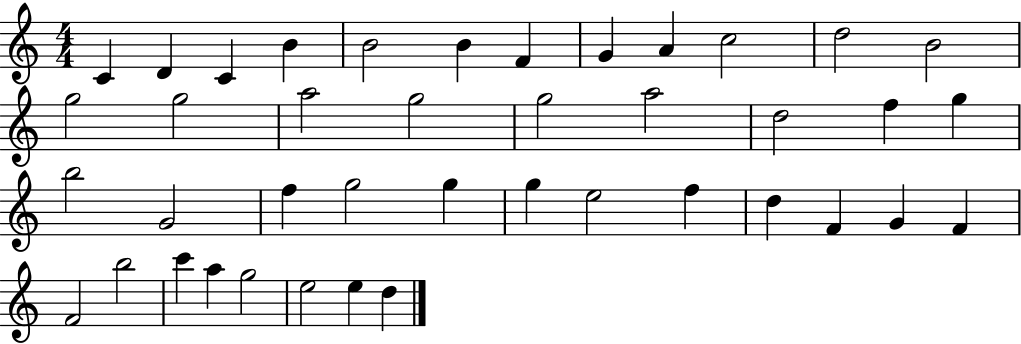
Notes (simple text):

C4/q D4/q C4/q B4/q B4/h B4/q F4/q G4/q A4/q C5/h D5/h B4/h G5/h G5/h A5/h G5/h G5/h A5/h D5/h F5/q G5/q B5/h G4/h F5/q G5/h G5/q G5/q E5/h F5/q D5/q F4/q G4/q F4/q F4/h B5/h C6/q A5/q G5/h E5/h E5/q D5/q